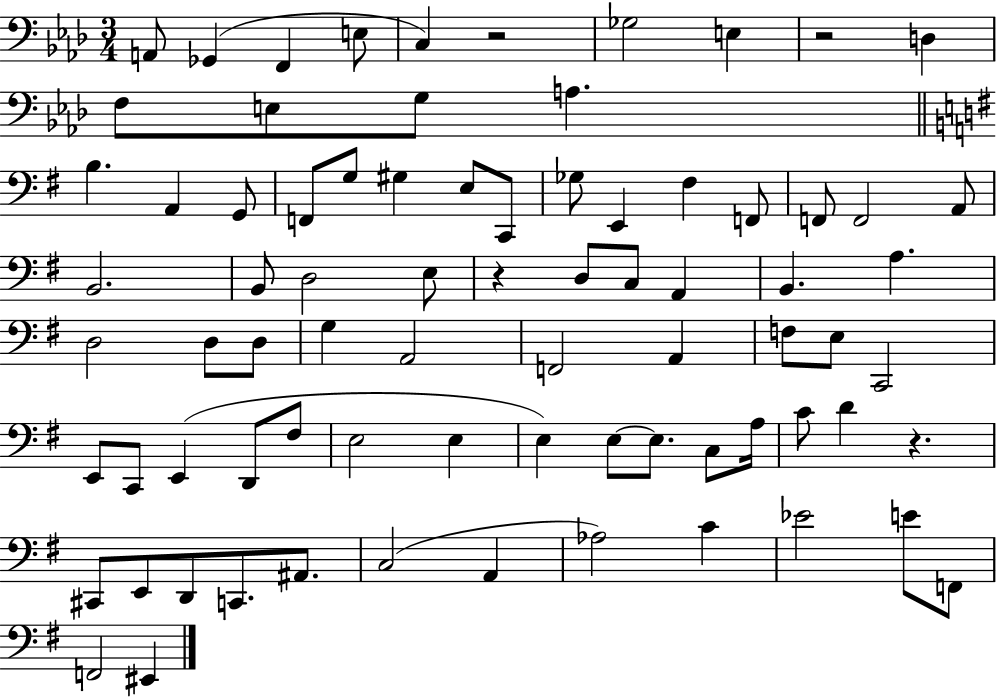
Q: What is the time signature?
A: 3/4